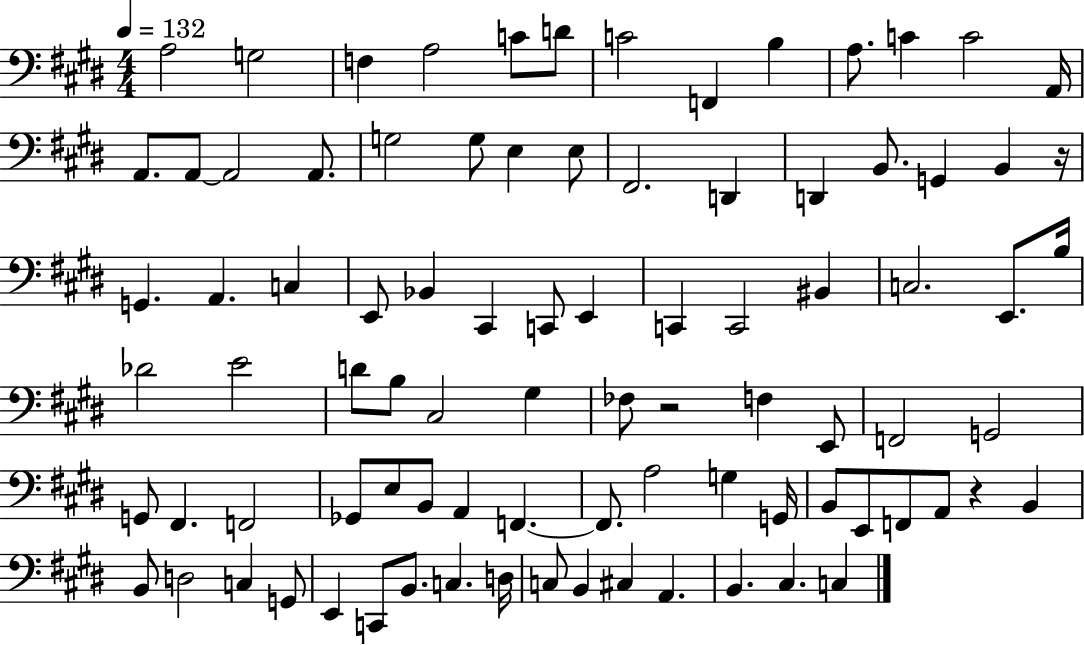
A3/h G3/h F3/q A3/h C4/e D4/e C4/h F2/q B3/q A3/e. C4/q C4/h A2/s A2/e. A2/e A2/h A2/e. G3/h G3/e E3/q E3/e F#2/h. D2/q D2/q B2/e. G2/q B2/q R/s G2/q. A2/q. C3/q E2/e Bb2/q C#2/q C2/e E2/q C2/q C2/h B#2/q C3/h. E2/e. B3/s Db4/h E4/h D4/e B3/e C#3/h G#3/q Fb3/e R/h F3/q E2/e F2/h G2/h G2/e F#2/q. F2/h Gb2/e E3/e B2/e A2/q F2/q. F2/e. A3/h G3/q G2/s B2/e E2/e F2/e A2/e R/q B2/q B2/e D3/h C3/q G2/e E2/q C2/e B2/e. C3/q. D3/s C3/e B2/q C#3/q A2/q. B2/q. C#3/q. C3/q